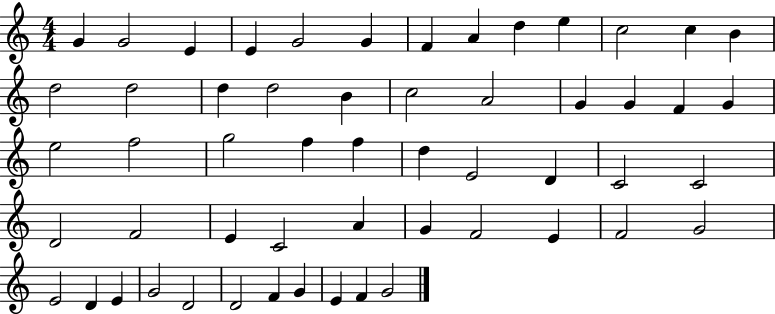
X:1
T:
M:4/4
L:1/8
K:C
G2 G4 E2 | E2 G4 G2 | F2 A2 d2 e2 | c4 c2 B2 |
d4 d4 | d2 d4 B2 | c4 A4 | G2 G2 F2 G2 |
e4 f4 | g4 f2 f2 | d2 E4 D2 | C4 C4 |
D4 F4 | E2 C4 A2 | G2 F4 E2 | F4 G4 |
E4 D2 E2 | G4 D4 | D4 F2 G2 | E2 F2 G4 |]